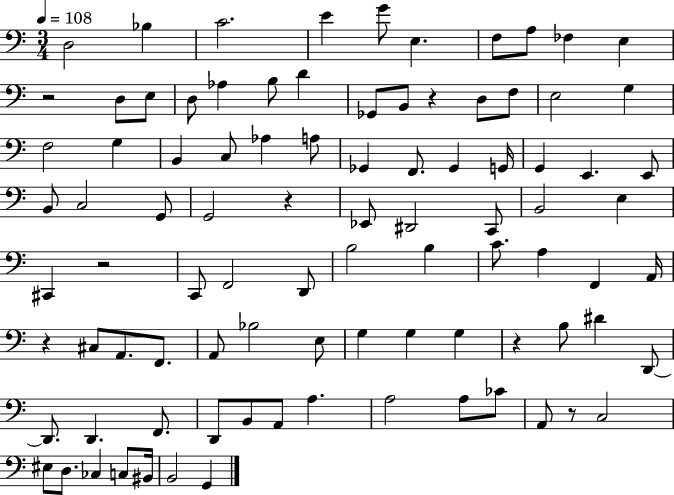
{
  \clef bass
  \numericTimeSignature
  \time 3/4
  \key c \major
  \tempo 4 = 108
  d2 bes4 | c'2. | e'4 g'8 e4. | f8 a8 fes4 e4 | \break r2 d8 e8 | d8 aes4 b8 d'4 | ges,8 b,8 r4 d8 f8 | e2 g4 | \break f2 g4 | b,4 c8 aes4 a8 | ges,4 f,8. ges,4 g,16 | g,4 e,4. e,8 | \break b,8 c2 g,8 | g,2 r4 | ees,8 dis,2 c,8 | b,2 e4 | \break cis,4 r2 | c,8 f,2 d,8 | b2 b4 | c'8. a4 f,4 a,16 | \break r4 cis8 a,8. f,8. | a,8 bes2 e8 | g4 g4 g4 | r4 b8 dis'4 d,8~ | \break d,8. d,4. f,8. | d,8 b,8 a,8 a4. | a2 a8 ces'8 | a,8 r8 c2 | \break eis8 d8. ces4 c8 bis,16 | b,2 g,4 | \bar "|."
}